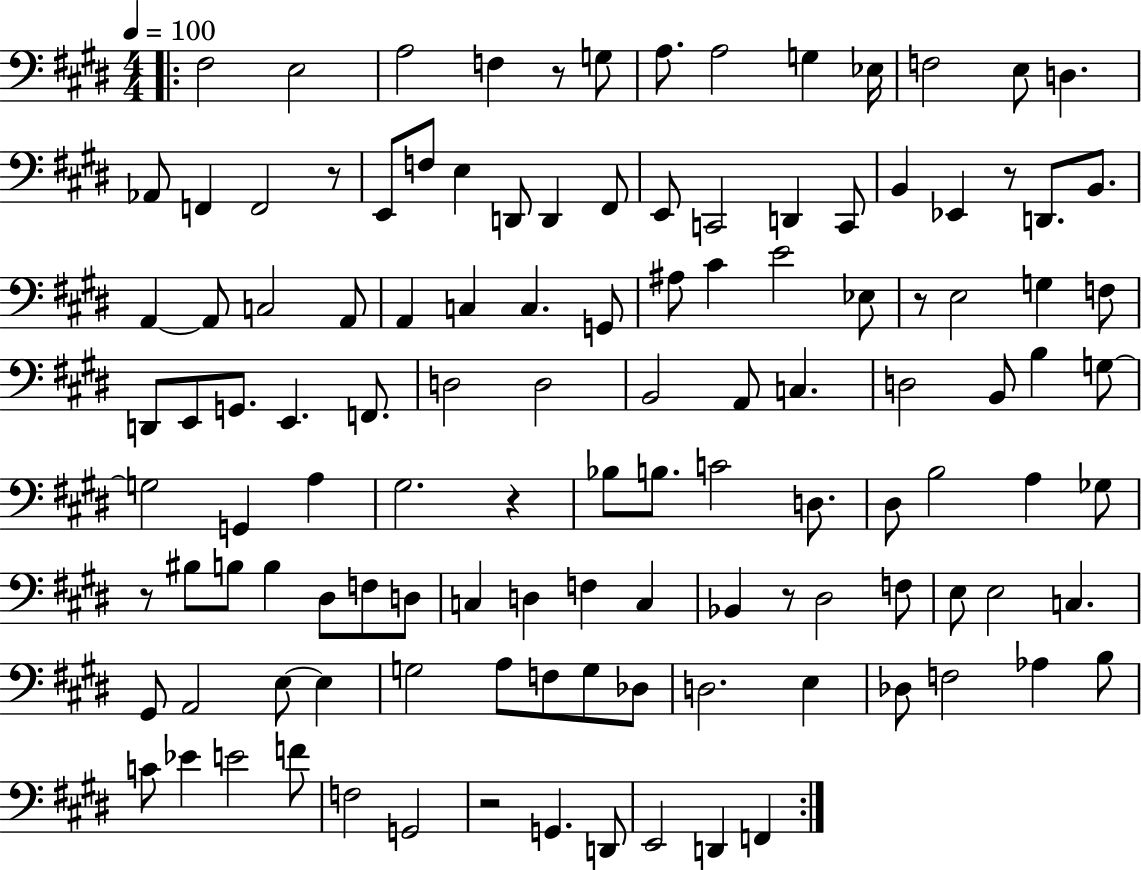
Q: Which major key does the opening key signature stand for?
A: E major